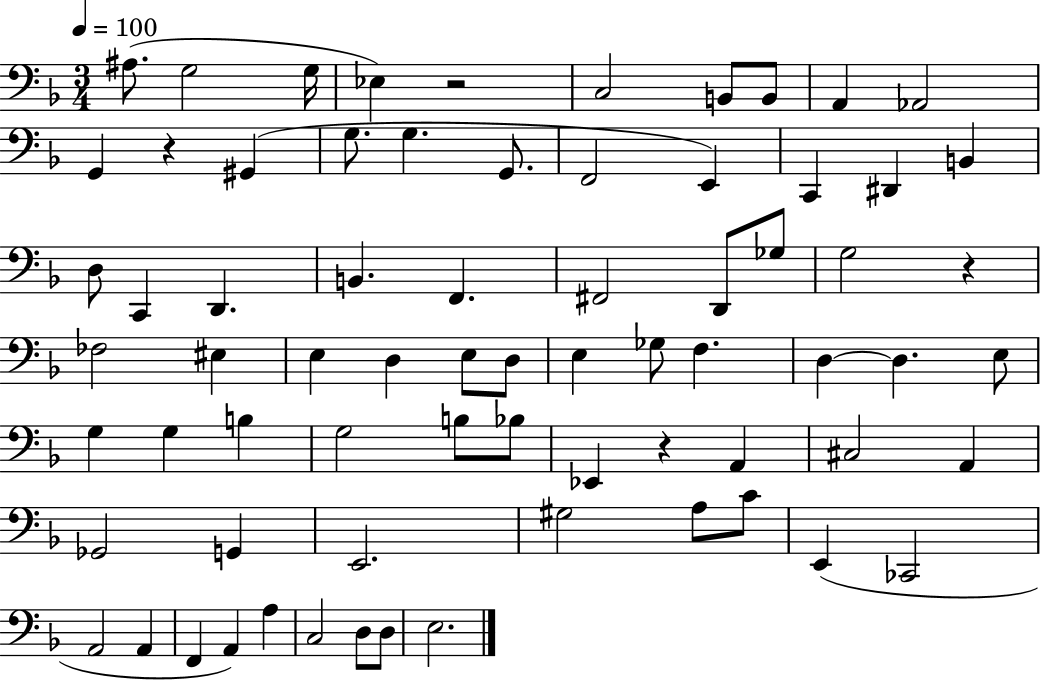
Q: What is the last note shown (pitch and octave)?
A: E3